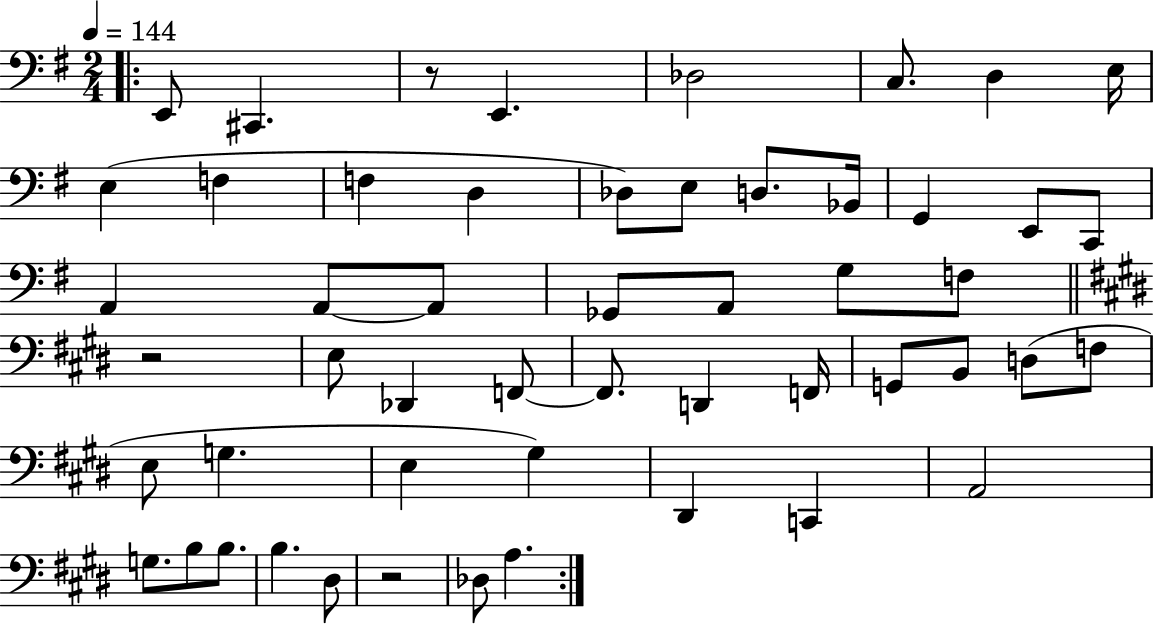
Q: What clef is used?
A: bass